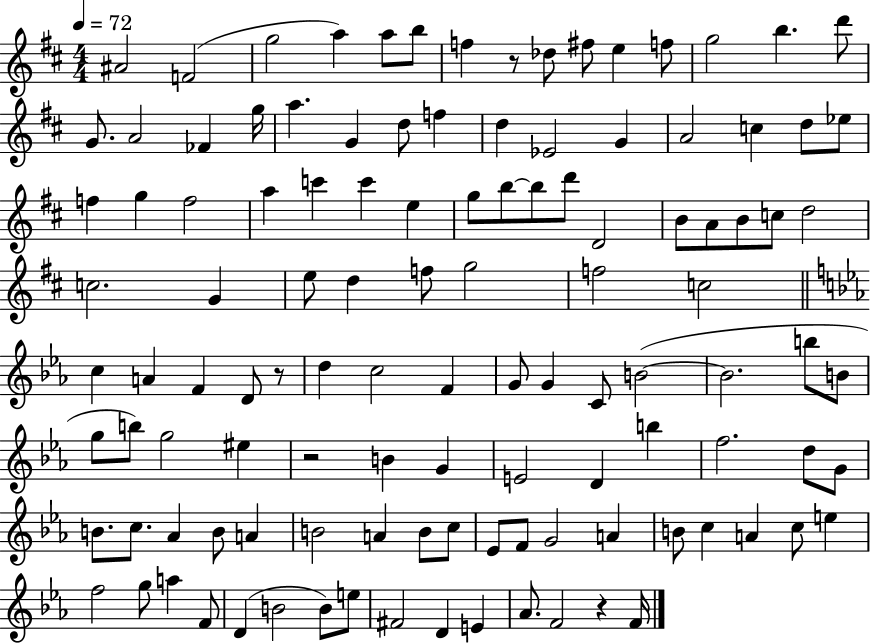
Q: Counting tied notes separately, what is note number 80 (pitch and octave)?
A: G4